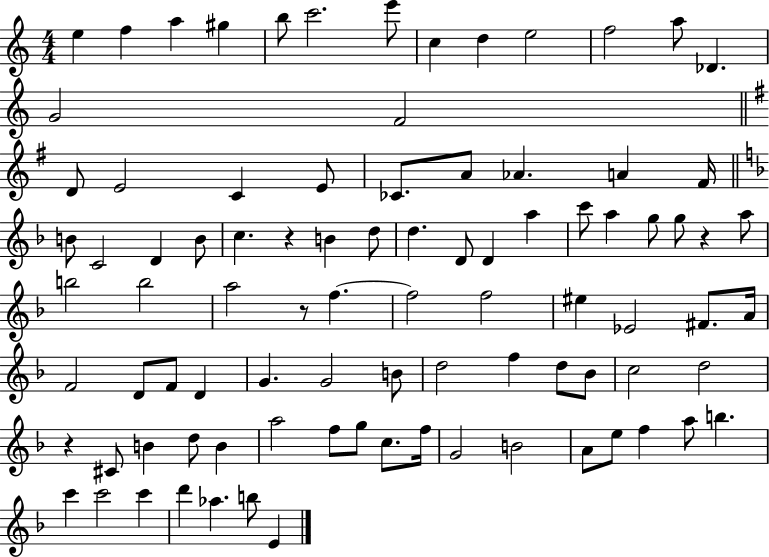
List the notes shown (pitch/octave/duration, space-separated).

E5/q F5/q A5/q G#5/q B5/e C6/h. E6/e C5/q D5/q E5/h F5/h A5/e Db4/q. G4/h F4/h D4/e E4/h C4/q E4/e Cb4/e. A4/e Ab4/q. A4/q F#4/s B4/e C4/h D4/q B4/e C5/q. R/q B4/q D5/e D5/q. D4/e D4/q A5/q C6/e A5/q G5/e G5/e R/q A5/e B5/h B5/h A5/h R/e F5/q. F5/h F5/h E#5/q Eb4/h F#4/e. A4/s F4/h D4/e F4/e D4/q G4/q. G4/h B4/e D5/h F5/q D5/e Bb4/e C5/h D5/h R/q C#4/e B4/q D5/e B4/q A5/h F5/e G5/e C5/e. F5/s G4/h B4/h A4/e E5/e F5/q A5/e B5/q. C6/q C6/h C6/q D6/q Ab5/q. B5/e E4/q